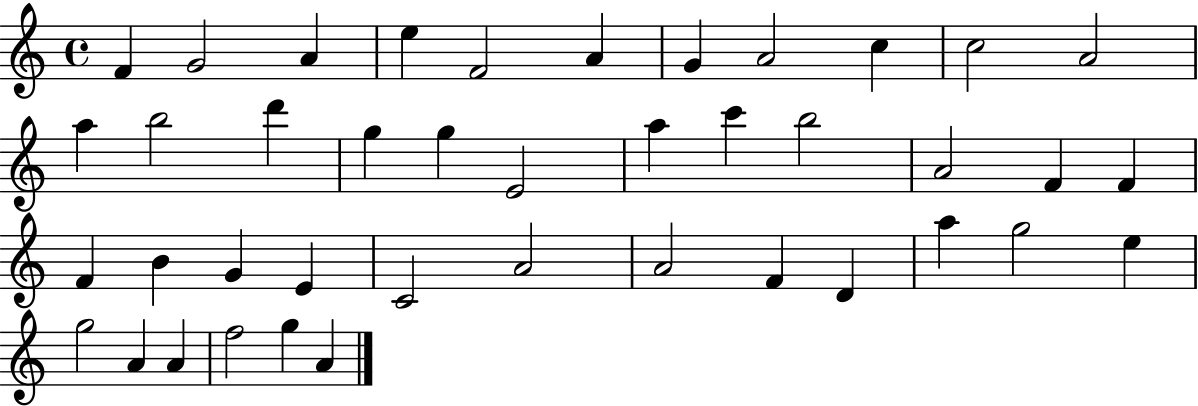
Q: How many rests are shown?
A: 0